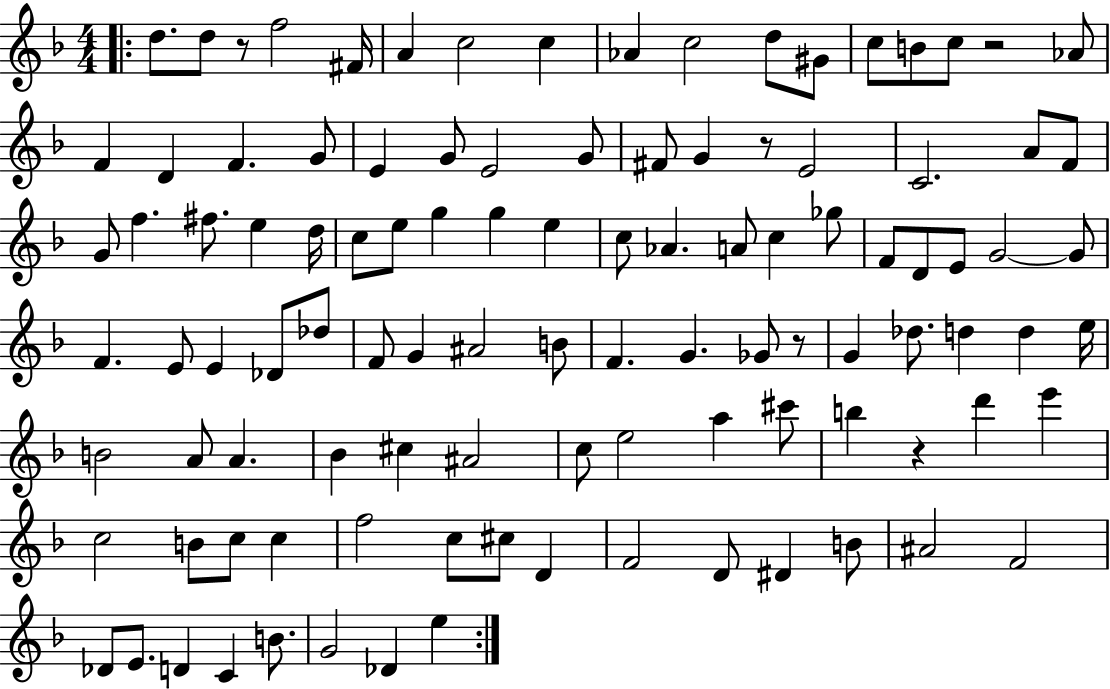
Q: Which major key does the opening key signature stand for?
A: F major